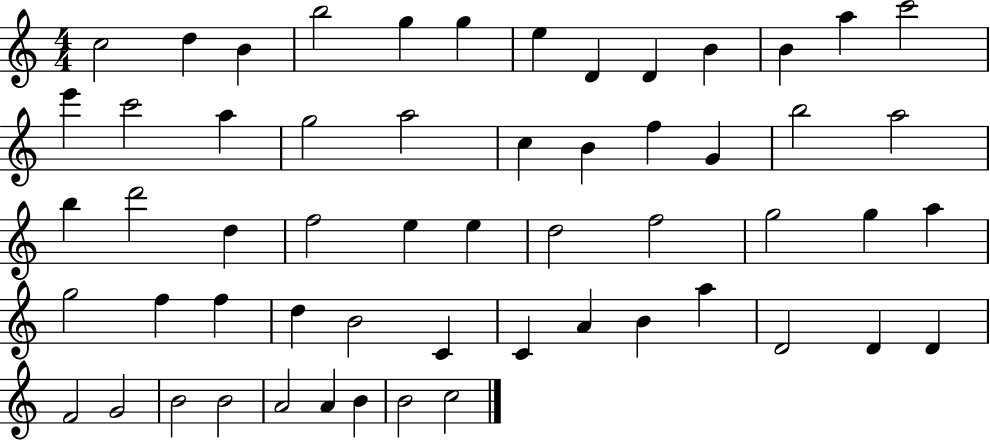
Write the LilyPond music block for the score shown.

{
  \clef treble
  \numericTimeSignature
  \time 4/4
  \key c \major
  c''2 d''4 b'4 | b''2 g''4 g''4 | e''4 d'4 d'4 b'4 | b'4 a''4 c'''2 | \break e'''4 c'''2 a''4 | g''2 a''2 | c''4 b'4 f''4 g'4 | b''2 a''2 | \break b''4 d'''2 d''4 | f''2 e''4 e''4 | d''2 f''2 | g''2 g''4 a''4 | \break g''2 f''4 f''4 | d''4 b'2 c'4 | c'4 a'4 b'4 a''4 | d'2 d'4 d'4 | \break f'2 g'2 | b'2 b'2 | a'2 a'4 b'4 | b'2 c''2 | \break \bar "|."
}